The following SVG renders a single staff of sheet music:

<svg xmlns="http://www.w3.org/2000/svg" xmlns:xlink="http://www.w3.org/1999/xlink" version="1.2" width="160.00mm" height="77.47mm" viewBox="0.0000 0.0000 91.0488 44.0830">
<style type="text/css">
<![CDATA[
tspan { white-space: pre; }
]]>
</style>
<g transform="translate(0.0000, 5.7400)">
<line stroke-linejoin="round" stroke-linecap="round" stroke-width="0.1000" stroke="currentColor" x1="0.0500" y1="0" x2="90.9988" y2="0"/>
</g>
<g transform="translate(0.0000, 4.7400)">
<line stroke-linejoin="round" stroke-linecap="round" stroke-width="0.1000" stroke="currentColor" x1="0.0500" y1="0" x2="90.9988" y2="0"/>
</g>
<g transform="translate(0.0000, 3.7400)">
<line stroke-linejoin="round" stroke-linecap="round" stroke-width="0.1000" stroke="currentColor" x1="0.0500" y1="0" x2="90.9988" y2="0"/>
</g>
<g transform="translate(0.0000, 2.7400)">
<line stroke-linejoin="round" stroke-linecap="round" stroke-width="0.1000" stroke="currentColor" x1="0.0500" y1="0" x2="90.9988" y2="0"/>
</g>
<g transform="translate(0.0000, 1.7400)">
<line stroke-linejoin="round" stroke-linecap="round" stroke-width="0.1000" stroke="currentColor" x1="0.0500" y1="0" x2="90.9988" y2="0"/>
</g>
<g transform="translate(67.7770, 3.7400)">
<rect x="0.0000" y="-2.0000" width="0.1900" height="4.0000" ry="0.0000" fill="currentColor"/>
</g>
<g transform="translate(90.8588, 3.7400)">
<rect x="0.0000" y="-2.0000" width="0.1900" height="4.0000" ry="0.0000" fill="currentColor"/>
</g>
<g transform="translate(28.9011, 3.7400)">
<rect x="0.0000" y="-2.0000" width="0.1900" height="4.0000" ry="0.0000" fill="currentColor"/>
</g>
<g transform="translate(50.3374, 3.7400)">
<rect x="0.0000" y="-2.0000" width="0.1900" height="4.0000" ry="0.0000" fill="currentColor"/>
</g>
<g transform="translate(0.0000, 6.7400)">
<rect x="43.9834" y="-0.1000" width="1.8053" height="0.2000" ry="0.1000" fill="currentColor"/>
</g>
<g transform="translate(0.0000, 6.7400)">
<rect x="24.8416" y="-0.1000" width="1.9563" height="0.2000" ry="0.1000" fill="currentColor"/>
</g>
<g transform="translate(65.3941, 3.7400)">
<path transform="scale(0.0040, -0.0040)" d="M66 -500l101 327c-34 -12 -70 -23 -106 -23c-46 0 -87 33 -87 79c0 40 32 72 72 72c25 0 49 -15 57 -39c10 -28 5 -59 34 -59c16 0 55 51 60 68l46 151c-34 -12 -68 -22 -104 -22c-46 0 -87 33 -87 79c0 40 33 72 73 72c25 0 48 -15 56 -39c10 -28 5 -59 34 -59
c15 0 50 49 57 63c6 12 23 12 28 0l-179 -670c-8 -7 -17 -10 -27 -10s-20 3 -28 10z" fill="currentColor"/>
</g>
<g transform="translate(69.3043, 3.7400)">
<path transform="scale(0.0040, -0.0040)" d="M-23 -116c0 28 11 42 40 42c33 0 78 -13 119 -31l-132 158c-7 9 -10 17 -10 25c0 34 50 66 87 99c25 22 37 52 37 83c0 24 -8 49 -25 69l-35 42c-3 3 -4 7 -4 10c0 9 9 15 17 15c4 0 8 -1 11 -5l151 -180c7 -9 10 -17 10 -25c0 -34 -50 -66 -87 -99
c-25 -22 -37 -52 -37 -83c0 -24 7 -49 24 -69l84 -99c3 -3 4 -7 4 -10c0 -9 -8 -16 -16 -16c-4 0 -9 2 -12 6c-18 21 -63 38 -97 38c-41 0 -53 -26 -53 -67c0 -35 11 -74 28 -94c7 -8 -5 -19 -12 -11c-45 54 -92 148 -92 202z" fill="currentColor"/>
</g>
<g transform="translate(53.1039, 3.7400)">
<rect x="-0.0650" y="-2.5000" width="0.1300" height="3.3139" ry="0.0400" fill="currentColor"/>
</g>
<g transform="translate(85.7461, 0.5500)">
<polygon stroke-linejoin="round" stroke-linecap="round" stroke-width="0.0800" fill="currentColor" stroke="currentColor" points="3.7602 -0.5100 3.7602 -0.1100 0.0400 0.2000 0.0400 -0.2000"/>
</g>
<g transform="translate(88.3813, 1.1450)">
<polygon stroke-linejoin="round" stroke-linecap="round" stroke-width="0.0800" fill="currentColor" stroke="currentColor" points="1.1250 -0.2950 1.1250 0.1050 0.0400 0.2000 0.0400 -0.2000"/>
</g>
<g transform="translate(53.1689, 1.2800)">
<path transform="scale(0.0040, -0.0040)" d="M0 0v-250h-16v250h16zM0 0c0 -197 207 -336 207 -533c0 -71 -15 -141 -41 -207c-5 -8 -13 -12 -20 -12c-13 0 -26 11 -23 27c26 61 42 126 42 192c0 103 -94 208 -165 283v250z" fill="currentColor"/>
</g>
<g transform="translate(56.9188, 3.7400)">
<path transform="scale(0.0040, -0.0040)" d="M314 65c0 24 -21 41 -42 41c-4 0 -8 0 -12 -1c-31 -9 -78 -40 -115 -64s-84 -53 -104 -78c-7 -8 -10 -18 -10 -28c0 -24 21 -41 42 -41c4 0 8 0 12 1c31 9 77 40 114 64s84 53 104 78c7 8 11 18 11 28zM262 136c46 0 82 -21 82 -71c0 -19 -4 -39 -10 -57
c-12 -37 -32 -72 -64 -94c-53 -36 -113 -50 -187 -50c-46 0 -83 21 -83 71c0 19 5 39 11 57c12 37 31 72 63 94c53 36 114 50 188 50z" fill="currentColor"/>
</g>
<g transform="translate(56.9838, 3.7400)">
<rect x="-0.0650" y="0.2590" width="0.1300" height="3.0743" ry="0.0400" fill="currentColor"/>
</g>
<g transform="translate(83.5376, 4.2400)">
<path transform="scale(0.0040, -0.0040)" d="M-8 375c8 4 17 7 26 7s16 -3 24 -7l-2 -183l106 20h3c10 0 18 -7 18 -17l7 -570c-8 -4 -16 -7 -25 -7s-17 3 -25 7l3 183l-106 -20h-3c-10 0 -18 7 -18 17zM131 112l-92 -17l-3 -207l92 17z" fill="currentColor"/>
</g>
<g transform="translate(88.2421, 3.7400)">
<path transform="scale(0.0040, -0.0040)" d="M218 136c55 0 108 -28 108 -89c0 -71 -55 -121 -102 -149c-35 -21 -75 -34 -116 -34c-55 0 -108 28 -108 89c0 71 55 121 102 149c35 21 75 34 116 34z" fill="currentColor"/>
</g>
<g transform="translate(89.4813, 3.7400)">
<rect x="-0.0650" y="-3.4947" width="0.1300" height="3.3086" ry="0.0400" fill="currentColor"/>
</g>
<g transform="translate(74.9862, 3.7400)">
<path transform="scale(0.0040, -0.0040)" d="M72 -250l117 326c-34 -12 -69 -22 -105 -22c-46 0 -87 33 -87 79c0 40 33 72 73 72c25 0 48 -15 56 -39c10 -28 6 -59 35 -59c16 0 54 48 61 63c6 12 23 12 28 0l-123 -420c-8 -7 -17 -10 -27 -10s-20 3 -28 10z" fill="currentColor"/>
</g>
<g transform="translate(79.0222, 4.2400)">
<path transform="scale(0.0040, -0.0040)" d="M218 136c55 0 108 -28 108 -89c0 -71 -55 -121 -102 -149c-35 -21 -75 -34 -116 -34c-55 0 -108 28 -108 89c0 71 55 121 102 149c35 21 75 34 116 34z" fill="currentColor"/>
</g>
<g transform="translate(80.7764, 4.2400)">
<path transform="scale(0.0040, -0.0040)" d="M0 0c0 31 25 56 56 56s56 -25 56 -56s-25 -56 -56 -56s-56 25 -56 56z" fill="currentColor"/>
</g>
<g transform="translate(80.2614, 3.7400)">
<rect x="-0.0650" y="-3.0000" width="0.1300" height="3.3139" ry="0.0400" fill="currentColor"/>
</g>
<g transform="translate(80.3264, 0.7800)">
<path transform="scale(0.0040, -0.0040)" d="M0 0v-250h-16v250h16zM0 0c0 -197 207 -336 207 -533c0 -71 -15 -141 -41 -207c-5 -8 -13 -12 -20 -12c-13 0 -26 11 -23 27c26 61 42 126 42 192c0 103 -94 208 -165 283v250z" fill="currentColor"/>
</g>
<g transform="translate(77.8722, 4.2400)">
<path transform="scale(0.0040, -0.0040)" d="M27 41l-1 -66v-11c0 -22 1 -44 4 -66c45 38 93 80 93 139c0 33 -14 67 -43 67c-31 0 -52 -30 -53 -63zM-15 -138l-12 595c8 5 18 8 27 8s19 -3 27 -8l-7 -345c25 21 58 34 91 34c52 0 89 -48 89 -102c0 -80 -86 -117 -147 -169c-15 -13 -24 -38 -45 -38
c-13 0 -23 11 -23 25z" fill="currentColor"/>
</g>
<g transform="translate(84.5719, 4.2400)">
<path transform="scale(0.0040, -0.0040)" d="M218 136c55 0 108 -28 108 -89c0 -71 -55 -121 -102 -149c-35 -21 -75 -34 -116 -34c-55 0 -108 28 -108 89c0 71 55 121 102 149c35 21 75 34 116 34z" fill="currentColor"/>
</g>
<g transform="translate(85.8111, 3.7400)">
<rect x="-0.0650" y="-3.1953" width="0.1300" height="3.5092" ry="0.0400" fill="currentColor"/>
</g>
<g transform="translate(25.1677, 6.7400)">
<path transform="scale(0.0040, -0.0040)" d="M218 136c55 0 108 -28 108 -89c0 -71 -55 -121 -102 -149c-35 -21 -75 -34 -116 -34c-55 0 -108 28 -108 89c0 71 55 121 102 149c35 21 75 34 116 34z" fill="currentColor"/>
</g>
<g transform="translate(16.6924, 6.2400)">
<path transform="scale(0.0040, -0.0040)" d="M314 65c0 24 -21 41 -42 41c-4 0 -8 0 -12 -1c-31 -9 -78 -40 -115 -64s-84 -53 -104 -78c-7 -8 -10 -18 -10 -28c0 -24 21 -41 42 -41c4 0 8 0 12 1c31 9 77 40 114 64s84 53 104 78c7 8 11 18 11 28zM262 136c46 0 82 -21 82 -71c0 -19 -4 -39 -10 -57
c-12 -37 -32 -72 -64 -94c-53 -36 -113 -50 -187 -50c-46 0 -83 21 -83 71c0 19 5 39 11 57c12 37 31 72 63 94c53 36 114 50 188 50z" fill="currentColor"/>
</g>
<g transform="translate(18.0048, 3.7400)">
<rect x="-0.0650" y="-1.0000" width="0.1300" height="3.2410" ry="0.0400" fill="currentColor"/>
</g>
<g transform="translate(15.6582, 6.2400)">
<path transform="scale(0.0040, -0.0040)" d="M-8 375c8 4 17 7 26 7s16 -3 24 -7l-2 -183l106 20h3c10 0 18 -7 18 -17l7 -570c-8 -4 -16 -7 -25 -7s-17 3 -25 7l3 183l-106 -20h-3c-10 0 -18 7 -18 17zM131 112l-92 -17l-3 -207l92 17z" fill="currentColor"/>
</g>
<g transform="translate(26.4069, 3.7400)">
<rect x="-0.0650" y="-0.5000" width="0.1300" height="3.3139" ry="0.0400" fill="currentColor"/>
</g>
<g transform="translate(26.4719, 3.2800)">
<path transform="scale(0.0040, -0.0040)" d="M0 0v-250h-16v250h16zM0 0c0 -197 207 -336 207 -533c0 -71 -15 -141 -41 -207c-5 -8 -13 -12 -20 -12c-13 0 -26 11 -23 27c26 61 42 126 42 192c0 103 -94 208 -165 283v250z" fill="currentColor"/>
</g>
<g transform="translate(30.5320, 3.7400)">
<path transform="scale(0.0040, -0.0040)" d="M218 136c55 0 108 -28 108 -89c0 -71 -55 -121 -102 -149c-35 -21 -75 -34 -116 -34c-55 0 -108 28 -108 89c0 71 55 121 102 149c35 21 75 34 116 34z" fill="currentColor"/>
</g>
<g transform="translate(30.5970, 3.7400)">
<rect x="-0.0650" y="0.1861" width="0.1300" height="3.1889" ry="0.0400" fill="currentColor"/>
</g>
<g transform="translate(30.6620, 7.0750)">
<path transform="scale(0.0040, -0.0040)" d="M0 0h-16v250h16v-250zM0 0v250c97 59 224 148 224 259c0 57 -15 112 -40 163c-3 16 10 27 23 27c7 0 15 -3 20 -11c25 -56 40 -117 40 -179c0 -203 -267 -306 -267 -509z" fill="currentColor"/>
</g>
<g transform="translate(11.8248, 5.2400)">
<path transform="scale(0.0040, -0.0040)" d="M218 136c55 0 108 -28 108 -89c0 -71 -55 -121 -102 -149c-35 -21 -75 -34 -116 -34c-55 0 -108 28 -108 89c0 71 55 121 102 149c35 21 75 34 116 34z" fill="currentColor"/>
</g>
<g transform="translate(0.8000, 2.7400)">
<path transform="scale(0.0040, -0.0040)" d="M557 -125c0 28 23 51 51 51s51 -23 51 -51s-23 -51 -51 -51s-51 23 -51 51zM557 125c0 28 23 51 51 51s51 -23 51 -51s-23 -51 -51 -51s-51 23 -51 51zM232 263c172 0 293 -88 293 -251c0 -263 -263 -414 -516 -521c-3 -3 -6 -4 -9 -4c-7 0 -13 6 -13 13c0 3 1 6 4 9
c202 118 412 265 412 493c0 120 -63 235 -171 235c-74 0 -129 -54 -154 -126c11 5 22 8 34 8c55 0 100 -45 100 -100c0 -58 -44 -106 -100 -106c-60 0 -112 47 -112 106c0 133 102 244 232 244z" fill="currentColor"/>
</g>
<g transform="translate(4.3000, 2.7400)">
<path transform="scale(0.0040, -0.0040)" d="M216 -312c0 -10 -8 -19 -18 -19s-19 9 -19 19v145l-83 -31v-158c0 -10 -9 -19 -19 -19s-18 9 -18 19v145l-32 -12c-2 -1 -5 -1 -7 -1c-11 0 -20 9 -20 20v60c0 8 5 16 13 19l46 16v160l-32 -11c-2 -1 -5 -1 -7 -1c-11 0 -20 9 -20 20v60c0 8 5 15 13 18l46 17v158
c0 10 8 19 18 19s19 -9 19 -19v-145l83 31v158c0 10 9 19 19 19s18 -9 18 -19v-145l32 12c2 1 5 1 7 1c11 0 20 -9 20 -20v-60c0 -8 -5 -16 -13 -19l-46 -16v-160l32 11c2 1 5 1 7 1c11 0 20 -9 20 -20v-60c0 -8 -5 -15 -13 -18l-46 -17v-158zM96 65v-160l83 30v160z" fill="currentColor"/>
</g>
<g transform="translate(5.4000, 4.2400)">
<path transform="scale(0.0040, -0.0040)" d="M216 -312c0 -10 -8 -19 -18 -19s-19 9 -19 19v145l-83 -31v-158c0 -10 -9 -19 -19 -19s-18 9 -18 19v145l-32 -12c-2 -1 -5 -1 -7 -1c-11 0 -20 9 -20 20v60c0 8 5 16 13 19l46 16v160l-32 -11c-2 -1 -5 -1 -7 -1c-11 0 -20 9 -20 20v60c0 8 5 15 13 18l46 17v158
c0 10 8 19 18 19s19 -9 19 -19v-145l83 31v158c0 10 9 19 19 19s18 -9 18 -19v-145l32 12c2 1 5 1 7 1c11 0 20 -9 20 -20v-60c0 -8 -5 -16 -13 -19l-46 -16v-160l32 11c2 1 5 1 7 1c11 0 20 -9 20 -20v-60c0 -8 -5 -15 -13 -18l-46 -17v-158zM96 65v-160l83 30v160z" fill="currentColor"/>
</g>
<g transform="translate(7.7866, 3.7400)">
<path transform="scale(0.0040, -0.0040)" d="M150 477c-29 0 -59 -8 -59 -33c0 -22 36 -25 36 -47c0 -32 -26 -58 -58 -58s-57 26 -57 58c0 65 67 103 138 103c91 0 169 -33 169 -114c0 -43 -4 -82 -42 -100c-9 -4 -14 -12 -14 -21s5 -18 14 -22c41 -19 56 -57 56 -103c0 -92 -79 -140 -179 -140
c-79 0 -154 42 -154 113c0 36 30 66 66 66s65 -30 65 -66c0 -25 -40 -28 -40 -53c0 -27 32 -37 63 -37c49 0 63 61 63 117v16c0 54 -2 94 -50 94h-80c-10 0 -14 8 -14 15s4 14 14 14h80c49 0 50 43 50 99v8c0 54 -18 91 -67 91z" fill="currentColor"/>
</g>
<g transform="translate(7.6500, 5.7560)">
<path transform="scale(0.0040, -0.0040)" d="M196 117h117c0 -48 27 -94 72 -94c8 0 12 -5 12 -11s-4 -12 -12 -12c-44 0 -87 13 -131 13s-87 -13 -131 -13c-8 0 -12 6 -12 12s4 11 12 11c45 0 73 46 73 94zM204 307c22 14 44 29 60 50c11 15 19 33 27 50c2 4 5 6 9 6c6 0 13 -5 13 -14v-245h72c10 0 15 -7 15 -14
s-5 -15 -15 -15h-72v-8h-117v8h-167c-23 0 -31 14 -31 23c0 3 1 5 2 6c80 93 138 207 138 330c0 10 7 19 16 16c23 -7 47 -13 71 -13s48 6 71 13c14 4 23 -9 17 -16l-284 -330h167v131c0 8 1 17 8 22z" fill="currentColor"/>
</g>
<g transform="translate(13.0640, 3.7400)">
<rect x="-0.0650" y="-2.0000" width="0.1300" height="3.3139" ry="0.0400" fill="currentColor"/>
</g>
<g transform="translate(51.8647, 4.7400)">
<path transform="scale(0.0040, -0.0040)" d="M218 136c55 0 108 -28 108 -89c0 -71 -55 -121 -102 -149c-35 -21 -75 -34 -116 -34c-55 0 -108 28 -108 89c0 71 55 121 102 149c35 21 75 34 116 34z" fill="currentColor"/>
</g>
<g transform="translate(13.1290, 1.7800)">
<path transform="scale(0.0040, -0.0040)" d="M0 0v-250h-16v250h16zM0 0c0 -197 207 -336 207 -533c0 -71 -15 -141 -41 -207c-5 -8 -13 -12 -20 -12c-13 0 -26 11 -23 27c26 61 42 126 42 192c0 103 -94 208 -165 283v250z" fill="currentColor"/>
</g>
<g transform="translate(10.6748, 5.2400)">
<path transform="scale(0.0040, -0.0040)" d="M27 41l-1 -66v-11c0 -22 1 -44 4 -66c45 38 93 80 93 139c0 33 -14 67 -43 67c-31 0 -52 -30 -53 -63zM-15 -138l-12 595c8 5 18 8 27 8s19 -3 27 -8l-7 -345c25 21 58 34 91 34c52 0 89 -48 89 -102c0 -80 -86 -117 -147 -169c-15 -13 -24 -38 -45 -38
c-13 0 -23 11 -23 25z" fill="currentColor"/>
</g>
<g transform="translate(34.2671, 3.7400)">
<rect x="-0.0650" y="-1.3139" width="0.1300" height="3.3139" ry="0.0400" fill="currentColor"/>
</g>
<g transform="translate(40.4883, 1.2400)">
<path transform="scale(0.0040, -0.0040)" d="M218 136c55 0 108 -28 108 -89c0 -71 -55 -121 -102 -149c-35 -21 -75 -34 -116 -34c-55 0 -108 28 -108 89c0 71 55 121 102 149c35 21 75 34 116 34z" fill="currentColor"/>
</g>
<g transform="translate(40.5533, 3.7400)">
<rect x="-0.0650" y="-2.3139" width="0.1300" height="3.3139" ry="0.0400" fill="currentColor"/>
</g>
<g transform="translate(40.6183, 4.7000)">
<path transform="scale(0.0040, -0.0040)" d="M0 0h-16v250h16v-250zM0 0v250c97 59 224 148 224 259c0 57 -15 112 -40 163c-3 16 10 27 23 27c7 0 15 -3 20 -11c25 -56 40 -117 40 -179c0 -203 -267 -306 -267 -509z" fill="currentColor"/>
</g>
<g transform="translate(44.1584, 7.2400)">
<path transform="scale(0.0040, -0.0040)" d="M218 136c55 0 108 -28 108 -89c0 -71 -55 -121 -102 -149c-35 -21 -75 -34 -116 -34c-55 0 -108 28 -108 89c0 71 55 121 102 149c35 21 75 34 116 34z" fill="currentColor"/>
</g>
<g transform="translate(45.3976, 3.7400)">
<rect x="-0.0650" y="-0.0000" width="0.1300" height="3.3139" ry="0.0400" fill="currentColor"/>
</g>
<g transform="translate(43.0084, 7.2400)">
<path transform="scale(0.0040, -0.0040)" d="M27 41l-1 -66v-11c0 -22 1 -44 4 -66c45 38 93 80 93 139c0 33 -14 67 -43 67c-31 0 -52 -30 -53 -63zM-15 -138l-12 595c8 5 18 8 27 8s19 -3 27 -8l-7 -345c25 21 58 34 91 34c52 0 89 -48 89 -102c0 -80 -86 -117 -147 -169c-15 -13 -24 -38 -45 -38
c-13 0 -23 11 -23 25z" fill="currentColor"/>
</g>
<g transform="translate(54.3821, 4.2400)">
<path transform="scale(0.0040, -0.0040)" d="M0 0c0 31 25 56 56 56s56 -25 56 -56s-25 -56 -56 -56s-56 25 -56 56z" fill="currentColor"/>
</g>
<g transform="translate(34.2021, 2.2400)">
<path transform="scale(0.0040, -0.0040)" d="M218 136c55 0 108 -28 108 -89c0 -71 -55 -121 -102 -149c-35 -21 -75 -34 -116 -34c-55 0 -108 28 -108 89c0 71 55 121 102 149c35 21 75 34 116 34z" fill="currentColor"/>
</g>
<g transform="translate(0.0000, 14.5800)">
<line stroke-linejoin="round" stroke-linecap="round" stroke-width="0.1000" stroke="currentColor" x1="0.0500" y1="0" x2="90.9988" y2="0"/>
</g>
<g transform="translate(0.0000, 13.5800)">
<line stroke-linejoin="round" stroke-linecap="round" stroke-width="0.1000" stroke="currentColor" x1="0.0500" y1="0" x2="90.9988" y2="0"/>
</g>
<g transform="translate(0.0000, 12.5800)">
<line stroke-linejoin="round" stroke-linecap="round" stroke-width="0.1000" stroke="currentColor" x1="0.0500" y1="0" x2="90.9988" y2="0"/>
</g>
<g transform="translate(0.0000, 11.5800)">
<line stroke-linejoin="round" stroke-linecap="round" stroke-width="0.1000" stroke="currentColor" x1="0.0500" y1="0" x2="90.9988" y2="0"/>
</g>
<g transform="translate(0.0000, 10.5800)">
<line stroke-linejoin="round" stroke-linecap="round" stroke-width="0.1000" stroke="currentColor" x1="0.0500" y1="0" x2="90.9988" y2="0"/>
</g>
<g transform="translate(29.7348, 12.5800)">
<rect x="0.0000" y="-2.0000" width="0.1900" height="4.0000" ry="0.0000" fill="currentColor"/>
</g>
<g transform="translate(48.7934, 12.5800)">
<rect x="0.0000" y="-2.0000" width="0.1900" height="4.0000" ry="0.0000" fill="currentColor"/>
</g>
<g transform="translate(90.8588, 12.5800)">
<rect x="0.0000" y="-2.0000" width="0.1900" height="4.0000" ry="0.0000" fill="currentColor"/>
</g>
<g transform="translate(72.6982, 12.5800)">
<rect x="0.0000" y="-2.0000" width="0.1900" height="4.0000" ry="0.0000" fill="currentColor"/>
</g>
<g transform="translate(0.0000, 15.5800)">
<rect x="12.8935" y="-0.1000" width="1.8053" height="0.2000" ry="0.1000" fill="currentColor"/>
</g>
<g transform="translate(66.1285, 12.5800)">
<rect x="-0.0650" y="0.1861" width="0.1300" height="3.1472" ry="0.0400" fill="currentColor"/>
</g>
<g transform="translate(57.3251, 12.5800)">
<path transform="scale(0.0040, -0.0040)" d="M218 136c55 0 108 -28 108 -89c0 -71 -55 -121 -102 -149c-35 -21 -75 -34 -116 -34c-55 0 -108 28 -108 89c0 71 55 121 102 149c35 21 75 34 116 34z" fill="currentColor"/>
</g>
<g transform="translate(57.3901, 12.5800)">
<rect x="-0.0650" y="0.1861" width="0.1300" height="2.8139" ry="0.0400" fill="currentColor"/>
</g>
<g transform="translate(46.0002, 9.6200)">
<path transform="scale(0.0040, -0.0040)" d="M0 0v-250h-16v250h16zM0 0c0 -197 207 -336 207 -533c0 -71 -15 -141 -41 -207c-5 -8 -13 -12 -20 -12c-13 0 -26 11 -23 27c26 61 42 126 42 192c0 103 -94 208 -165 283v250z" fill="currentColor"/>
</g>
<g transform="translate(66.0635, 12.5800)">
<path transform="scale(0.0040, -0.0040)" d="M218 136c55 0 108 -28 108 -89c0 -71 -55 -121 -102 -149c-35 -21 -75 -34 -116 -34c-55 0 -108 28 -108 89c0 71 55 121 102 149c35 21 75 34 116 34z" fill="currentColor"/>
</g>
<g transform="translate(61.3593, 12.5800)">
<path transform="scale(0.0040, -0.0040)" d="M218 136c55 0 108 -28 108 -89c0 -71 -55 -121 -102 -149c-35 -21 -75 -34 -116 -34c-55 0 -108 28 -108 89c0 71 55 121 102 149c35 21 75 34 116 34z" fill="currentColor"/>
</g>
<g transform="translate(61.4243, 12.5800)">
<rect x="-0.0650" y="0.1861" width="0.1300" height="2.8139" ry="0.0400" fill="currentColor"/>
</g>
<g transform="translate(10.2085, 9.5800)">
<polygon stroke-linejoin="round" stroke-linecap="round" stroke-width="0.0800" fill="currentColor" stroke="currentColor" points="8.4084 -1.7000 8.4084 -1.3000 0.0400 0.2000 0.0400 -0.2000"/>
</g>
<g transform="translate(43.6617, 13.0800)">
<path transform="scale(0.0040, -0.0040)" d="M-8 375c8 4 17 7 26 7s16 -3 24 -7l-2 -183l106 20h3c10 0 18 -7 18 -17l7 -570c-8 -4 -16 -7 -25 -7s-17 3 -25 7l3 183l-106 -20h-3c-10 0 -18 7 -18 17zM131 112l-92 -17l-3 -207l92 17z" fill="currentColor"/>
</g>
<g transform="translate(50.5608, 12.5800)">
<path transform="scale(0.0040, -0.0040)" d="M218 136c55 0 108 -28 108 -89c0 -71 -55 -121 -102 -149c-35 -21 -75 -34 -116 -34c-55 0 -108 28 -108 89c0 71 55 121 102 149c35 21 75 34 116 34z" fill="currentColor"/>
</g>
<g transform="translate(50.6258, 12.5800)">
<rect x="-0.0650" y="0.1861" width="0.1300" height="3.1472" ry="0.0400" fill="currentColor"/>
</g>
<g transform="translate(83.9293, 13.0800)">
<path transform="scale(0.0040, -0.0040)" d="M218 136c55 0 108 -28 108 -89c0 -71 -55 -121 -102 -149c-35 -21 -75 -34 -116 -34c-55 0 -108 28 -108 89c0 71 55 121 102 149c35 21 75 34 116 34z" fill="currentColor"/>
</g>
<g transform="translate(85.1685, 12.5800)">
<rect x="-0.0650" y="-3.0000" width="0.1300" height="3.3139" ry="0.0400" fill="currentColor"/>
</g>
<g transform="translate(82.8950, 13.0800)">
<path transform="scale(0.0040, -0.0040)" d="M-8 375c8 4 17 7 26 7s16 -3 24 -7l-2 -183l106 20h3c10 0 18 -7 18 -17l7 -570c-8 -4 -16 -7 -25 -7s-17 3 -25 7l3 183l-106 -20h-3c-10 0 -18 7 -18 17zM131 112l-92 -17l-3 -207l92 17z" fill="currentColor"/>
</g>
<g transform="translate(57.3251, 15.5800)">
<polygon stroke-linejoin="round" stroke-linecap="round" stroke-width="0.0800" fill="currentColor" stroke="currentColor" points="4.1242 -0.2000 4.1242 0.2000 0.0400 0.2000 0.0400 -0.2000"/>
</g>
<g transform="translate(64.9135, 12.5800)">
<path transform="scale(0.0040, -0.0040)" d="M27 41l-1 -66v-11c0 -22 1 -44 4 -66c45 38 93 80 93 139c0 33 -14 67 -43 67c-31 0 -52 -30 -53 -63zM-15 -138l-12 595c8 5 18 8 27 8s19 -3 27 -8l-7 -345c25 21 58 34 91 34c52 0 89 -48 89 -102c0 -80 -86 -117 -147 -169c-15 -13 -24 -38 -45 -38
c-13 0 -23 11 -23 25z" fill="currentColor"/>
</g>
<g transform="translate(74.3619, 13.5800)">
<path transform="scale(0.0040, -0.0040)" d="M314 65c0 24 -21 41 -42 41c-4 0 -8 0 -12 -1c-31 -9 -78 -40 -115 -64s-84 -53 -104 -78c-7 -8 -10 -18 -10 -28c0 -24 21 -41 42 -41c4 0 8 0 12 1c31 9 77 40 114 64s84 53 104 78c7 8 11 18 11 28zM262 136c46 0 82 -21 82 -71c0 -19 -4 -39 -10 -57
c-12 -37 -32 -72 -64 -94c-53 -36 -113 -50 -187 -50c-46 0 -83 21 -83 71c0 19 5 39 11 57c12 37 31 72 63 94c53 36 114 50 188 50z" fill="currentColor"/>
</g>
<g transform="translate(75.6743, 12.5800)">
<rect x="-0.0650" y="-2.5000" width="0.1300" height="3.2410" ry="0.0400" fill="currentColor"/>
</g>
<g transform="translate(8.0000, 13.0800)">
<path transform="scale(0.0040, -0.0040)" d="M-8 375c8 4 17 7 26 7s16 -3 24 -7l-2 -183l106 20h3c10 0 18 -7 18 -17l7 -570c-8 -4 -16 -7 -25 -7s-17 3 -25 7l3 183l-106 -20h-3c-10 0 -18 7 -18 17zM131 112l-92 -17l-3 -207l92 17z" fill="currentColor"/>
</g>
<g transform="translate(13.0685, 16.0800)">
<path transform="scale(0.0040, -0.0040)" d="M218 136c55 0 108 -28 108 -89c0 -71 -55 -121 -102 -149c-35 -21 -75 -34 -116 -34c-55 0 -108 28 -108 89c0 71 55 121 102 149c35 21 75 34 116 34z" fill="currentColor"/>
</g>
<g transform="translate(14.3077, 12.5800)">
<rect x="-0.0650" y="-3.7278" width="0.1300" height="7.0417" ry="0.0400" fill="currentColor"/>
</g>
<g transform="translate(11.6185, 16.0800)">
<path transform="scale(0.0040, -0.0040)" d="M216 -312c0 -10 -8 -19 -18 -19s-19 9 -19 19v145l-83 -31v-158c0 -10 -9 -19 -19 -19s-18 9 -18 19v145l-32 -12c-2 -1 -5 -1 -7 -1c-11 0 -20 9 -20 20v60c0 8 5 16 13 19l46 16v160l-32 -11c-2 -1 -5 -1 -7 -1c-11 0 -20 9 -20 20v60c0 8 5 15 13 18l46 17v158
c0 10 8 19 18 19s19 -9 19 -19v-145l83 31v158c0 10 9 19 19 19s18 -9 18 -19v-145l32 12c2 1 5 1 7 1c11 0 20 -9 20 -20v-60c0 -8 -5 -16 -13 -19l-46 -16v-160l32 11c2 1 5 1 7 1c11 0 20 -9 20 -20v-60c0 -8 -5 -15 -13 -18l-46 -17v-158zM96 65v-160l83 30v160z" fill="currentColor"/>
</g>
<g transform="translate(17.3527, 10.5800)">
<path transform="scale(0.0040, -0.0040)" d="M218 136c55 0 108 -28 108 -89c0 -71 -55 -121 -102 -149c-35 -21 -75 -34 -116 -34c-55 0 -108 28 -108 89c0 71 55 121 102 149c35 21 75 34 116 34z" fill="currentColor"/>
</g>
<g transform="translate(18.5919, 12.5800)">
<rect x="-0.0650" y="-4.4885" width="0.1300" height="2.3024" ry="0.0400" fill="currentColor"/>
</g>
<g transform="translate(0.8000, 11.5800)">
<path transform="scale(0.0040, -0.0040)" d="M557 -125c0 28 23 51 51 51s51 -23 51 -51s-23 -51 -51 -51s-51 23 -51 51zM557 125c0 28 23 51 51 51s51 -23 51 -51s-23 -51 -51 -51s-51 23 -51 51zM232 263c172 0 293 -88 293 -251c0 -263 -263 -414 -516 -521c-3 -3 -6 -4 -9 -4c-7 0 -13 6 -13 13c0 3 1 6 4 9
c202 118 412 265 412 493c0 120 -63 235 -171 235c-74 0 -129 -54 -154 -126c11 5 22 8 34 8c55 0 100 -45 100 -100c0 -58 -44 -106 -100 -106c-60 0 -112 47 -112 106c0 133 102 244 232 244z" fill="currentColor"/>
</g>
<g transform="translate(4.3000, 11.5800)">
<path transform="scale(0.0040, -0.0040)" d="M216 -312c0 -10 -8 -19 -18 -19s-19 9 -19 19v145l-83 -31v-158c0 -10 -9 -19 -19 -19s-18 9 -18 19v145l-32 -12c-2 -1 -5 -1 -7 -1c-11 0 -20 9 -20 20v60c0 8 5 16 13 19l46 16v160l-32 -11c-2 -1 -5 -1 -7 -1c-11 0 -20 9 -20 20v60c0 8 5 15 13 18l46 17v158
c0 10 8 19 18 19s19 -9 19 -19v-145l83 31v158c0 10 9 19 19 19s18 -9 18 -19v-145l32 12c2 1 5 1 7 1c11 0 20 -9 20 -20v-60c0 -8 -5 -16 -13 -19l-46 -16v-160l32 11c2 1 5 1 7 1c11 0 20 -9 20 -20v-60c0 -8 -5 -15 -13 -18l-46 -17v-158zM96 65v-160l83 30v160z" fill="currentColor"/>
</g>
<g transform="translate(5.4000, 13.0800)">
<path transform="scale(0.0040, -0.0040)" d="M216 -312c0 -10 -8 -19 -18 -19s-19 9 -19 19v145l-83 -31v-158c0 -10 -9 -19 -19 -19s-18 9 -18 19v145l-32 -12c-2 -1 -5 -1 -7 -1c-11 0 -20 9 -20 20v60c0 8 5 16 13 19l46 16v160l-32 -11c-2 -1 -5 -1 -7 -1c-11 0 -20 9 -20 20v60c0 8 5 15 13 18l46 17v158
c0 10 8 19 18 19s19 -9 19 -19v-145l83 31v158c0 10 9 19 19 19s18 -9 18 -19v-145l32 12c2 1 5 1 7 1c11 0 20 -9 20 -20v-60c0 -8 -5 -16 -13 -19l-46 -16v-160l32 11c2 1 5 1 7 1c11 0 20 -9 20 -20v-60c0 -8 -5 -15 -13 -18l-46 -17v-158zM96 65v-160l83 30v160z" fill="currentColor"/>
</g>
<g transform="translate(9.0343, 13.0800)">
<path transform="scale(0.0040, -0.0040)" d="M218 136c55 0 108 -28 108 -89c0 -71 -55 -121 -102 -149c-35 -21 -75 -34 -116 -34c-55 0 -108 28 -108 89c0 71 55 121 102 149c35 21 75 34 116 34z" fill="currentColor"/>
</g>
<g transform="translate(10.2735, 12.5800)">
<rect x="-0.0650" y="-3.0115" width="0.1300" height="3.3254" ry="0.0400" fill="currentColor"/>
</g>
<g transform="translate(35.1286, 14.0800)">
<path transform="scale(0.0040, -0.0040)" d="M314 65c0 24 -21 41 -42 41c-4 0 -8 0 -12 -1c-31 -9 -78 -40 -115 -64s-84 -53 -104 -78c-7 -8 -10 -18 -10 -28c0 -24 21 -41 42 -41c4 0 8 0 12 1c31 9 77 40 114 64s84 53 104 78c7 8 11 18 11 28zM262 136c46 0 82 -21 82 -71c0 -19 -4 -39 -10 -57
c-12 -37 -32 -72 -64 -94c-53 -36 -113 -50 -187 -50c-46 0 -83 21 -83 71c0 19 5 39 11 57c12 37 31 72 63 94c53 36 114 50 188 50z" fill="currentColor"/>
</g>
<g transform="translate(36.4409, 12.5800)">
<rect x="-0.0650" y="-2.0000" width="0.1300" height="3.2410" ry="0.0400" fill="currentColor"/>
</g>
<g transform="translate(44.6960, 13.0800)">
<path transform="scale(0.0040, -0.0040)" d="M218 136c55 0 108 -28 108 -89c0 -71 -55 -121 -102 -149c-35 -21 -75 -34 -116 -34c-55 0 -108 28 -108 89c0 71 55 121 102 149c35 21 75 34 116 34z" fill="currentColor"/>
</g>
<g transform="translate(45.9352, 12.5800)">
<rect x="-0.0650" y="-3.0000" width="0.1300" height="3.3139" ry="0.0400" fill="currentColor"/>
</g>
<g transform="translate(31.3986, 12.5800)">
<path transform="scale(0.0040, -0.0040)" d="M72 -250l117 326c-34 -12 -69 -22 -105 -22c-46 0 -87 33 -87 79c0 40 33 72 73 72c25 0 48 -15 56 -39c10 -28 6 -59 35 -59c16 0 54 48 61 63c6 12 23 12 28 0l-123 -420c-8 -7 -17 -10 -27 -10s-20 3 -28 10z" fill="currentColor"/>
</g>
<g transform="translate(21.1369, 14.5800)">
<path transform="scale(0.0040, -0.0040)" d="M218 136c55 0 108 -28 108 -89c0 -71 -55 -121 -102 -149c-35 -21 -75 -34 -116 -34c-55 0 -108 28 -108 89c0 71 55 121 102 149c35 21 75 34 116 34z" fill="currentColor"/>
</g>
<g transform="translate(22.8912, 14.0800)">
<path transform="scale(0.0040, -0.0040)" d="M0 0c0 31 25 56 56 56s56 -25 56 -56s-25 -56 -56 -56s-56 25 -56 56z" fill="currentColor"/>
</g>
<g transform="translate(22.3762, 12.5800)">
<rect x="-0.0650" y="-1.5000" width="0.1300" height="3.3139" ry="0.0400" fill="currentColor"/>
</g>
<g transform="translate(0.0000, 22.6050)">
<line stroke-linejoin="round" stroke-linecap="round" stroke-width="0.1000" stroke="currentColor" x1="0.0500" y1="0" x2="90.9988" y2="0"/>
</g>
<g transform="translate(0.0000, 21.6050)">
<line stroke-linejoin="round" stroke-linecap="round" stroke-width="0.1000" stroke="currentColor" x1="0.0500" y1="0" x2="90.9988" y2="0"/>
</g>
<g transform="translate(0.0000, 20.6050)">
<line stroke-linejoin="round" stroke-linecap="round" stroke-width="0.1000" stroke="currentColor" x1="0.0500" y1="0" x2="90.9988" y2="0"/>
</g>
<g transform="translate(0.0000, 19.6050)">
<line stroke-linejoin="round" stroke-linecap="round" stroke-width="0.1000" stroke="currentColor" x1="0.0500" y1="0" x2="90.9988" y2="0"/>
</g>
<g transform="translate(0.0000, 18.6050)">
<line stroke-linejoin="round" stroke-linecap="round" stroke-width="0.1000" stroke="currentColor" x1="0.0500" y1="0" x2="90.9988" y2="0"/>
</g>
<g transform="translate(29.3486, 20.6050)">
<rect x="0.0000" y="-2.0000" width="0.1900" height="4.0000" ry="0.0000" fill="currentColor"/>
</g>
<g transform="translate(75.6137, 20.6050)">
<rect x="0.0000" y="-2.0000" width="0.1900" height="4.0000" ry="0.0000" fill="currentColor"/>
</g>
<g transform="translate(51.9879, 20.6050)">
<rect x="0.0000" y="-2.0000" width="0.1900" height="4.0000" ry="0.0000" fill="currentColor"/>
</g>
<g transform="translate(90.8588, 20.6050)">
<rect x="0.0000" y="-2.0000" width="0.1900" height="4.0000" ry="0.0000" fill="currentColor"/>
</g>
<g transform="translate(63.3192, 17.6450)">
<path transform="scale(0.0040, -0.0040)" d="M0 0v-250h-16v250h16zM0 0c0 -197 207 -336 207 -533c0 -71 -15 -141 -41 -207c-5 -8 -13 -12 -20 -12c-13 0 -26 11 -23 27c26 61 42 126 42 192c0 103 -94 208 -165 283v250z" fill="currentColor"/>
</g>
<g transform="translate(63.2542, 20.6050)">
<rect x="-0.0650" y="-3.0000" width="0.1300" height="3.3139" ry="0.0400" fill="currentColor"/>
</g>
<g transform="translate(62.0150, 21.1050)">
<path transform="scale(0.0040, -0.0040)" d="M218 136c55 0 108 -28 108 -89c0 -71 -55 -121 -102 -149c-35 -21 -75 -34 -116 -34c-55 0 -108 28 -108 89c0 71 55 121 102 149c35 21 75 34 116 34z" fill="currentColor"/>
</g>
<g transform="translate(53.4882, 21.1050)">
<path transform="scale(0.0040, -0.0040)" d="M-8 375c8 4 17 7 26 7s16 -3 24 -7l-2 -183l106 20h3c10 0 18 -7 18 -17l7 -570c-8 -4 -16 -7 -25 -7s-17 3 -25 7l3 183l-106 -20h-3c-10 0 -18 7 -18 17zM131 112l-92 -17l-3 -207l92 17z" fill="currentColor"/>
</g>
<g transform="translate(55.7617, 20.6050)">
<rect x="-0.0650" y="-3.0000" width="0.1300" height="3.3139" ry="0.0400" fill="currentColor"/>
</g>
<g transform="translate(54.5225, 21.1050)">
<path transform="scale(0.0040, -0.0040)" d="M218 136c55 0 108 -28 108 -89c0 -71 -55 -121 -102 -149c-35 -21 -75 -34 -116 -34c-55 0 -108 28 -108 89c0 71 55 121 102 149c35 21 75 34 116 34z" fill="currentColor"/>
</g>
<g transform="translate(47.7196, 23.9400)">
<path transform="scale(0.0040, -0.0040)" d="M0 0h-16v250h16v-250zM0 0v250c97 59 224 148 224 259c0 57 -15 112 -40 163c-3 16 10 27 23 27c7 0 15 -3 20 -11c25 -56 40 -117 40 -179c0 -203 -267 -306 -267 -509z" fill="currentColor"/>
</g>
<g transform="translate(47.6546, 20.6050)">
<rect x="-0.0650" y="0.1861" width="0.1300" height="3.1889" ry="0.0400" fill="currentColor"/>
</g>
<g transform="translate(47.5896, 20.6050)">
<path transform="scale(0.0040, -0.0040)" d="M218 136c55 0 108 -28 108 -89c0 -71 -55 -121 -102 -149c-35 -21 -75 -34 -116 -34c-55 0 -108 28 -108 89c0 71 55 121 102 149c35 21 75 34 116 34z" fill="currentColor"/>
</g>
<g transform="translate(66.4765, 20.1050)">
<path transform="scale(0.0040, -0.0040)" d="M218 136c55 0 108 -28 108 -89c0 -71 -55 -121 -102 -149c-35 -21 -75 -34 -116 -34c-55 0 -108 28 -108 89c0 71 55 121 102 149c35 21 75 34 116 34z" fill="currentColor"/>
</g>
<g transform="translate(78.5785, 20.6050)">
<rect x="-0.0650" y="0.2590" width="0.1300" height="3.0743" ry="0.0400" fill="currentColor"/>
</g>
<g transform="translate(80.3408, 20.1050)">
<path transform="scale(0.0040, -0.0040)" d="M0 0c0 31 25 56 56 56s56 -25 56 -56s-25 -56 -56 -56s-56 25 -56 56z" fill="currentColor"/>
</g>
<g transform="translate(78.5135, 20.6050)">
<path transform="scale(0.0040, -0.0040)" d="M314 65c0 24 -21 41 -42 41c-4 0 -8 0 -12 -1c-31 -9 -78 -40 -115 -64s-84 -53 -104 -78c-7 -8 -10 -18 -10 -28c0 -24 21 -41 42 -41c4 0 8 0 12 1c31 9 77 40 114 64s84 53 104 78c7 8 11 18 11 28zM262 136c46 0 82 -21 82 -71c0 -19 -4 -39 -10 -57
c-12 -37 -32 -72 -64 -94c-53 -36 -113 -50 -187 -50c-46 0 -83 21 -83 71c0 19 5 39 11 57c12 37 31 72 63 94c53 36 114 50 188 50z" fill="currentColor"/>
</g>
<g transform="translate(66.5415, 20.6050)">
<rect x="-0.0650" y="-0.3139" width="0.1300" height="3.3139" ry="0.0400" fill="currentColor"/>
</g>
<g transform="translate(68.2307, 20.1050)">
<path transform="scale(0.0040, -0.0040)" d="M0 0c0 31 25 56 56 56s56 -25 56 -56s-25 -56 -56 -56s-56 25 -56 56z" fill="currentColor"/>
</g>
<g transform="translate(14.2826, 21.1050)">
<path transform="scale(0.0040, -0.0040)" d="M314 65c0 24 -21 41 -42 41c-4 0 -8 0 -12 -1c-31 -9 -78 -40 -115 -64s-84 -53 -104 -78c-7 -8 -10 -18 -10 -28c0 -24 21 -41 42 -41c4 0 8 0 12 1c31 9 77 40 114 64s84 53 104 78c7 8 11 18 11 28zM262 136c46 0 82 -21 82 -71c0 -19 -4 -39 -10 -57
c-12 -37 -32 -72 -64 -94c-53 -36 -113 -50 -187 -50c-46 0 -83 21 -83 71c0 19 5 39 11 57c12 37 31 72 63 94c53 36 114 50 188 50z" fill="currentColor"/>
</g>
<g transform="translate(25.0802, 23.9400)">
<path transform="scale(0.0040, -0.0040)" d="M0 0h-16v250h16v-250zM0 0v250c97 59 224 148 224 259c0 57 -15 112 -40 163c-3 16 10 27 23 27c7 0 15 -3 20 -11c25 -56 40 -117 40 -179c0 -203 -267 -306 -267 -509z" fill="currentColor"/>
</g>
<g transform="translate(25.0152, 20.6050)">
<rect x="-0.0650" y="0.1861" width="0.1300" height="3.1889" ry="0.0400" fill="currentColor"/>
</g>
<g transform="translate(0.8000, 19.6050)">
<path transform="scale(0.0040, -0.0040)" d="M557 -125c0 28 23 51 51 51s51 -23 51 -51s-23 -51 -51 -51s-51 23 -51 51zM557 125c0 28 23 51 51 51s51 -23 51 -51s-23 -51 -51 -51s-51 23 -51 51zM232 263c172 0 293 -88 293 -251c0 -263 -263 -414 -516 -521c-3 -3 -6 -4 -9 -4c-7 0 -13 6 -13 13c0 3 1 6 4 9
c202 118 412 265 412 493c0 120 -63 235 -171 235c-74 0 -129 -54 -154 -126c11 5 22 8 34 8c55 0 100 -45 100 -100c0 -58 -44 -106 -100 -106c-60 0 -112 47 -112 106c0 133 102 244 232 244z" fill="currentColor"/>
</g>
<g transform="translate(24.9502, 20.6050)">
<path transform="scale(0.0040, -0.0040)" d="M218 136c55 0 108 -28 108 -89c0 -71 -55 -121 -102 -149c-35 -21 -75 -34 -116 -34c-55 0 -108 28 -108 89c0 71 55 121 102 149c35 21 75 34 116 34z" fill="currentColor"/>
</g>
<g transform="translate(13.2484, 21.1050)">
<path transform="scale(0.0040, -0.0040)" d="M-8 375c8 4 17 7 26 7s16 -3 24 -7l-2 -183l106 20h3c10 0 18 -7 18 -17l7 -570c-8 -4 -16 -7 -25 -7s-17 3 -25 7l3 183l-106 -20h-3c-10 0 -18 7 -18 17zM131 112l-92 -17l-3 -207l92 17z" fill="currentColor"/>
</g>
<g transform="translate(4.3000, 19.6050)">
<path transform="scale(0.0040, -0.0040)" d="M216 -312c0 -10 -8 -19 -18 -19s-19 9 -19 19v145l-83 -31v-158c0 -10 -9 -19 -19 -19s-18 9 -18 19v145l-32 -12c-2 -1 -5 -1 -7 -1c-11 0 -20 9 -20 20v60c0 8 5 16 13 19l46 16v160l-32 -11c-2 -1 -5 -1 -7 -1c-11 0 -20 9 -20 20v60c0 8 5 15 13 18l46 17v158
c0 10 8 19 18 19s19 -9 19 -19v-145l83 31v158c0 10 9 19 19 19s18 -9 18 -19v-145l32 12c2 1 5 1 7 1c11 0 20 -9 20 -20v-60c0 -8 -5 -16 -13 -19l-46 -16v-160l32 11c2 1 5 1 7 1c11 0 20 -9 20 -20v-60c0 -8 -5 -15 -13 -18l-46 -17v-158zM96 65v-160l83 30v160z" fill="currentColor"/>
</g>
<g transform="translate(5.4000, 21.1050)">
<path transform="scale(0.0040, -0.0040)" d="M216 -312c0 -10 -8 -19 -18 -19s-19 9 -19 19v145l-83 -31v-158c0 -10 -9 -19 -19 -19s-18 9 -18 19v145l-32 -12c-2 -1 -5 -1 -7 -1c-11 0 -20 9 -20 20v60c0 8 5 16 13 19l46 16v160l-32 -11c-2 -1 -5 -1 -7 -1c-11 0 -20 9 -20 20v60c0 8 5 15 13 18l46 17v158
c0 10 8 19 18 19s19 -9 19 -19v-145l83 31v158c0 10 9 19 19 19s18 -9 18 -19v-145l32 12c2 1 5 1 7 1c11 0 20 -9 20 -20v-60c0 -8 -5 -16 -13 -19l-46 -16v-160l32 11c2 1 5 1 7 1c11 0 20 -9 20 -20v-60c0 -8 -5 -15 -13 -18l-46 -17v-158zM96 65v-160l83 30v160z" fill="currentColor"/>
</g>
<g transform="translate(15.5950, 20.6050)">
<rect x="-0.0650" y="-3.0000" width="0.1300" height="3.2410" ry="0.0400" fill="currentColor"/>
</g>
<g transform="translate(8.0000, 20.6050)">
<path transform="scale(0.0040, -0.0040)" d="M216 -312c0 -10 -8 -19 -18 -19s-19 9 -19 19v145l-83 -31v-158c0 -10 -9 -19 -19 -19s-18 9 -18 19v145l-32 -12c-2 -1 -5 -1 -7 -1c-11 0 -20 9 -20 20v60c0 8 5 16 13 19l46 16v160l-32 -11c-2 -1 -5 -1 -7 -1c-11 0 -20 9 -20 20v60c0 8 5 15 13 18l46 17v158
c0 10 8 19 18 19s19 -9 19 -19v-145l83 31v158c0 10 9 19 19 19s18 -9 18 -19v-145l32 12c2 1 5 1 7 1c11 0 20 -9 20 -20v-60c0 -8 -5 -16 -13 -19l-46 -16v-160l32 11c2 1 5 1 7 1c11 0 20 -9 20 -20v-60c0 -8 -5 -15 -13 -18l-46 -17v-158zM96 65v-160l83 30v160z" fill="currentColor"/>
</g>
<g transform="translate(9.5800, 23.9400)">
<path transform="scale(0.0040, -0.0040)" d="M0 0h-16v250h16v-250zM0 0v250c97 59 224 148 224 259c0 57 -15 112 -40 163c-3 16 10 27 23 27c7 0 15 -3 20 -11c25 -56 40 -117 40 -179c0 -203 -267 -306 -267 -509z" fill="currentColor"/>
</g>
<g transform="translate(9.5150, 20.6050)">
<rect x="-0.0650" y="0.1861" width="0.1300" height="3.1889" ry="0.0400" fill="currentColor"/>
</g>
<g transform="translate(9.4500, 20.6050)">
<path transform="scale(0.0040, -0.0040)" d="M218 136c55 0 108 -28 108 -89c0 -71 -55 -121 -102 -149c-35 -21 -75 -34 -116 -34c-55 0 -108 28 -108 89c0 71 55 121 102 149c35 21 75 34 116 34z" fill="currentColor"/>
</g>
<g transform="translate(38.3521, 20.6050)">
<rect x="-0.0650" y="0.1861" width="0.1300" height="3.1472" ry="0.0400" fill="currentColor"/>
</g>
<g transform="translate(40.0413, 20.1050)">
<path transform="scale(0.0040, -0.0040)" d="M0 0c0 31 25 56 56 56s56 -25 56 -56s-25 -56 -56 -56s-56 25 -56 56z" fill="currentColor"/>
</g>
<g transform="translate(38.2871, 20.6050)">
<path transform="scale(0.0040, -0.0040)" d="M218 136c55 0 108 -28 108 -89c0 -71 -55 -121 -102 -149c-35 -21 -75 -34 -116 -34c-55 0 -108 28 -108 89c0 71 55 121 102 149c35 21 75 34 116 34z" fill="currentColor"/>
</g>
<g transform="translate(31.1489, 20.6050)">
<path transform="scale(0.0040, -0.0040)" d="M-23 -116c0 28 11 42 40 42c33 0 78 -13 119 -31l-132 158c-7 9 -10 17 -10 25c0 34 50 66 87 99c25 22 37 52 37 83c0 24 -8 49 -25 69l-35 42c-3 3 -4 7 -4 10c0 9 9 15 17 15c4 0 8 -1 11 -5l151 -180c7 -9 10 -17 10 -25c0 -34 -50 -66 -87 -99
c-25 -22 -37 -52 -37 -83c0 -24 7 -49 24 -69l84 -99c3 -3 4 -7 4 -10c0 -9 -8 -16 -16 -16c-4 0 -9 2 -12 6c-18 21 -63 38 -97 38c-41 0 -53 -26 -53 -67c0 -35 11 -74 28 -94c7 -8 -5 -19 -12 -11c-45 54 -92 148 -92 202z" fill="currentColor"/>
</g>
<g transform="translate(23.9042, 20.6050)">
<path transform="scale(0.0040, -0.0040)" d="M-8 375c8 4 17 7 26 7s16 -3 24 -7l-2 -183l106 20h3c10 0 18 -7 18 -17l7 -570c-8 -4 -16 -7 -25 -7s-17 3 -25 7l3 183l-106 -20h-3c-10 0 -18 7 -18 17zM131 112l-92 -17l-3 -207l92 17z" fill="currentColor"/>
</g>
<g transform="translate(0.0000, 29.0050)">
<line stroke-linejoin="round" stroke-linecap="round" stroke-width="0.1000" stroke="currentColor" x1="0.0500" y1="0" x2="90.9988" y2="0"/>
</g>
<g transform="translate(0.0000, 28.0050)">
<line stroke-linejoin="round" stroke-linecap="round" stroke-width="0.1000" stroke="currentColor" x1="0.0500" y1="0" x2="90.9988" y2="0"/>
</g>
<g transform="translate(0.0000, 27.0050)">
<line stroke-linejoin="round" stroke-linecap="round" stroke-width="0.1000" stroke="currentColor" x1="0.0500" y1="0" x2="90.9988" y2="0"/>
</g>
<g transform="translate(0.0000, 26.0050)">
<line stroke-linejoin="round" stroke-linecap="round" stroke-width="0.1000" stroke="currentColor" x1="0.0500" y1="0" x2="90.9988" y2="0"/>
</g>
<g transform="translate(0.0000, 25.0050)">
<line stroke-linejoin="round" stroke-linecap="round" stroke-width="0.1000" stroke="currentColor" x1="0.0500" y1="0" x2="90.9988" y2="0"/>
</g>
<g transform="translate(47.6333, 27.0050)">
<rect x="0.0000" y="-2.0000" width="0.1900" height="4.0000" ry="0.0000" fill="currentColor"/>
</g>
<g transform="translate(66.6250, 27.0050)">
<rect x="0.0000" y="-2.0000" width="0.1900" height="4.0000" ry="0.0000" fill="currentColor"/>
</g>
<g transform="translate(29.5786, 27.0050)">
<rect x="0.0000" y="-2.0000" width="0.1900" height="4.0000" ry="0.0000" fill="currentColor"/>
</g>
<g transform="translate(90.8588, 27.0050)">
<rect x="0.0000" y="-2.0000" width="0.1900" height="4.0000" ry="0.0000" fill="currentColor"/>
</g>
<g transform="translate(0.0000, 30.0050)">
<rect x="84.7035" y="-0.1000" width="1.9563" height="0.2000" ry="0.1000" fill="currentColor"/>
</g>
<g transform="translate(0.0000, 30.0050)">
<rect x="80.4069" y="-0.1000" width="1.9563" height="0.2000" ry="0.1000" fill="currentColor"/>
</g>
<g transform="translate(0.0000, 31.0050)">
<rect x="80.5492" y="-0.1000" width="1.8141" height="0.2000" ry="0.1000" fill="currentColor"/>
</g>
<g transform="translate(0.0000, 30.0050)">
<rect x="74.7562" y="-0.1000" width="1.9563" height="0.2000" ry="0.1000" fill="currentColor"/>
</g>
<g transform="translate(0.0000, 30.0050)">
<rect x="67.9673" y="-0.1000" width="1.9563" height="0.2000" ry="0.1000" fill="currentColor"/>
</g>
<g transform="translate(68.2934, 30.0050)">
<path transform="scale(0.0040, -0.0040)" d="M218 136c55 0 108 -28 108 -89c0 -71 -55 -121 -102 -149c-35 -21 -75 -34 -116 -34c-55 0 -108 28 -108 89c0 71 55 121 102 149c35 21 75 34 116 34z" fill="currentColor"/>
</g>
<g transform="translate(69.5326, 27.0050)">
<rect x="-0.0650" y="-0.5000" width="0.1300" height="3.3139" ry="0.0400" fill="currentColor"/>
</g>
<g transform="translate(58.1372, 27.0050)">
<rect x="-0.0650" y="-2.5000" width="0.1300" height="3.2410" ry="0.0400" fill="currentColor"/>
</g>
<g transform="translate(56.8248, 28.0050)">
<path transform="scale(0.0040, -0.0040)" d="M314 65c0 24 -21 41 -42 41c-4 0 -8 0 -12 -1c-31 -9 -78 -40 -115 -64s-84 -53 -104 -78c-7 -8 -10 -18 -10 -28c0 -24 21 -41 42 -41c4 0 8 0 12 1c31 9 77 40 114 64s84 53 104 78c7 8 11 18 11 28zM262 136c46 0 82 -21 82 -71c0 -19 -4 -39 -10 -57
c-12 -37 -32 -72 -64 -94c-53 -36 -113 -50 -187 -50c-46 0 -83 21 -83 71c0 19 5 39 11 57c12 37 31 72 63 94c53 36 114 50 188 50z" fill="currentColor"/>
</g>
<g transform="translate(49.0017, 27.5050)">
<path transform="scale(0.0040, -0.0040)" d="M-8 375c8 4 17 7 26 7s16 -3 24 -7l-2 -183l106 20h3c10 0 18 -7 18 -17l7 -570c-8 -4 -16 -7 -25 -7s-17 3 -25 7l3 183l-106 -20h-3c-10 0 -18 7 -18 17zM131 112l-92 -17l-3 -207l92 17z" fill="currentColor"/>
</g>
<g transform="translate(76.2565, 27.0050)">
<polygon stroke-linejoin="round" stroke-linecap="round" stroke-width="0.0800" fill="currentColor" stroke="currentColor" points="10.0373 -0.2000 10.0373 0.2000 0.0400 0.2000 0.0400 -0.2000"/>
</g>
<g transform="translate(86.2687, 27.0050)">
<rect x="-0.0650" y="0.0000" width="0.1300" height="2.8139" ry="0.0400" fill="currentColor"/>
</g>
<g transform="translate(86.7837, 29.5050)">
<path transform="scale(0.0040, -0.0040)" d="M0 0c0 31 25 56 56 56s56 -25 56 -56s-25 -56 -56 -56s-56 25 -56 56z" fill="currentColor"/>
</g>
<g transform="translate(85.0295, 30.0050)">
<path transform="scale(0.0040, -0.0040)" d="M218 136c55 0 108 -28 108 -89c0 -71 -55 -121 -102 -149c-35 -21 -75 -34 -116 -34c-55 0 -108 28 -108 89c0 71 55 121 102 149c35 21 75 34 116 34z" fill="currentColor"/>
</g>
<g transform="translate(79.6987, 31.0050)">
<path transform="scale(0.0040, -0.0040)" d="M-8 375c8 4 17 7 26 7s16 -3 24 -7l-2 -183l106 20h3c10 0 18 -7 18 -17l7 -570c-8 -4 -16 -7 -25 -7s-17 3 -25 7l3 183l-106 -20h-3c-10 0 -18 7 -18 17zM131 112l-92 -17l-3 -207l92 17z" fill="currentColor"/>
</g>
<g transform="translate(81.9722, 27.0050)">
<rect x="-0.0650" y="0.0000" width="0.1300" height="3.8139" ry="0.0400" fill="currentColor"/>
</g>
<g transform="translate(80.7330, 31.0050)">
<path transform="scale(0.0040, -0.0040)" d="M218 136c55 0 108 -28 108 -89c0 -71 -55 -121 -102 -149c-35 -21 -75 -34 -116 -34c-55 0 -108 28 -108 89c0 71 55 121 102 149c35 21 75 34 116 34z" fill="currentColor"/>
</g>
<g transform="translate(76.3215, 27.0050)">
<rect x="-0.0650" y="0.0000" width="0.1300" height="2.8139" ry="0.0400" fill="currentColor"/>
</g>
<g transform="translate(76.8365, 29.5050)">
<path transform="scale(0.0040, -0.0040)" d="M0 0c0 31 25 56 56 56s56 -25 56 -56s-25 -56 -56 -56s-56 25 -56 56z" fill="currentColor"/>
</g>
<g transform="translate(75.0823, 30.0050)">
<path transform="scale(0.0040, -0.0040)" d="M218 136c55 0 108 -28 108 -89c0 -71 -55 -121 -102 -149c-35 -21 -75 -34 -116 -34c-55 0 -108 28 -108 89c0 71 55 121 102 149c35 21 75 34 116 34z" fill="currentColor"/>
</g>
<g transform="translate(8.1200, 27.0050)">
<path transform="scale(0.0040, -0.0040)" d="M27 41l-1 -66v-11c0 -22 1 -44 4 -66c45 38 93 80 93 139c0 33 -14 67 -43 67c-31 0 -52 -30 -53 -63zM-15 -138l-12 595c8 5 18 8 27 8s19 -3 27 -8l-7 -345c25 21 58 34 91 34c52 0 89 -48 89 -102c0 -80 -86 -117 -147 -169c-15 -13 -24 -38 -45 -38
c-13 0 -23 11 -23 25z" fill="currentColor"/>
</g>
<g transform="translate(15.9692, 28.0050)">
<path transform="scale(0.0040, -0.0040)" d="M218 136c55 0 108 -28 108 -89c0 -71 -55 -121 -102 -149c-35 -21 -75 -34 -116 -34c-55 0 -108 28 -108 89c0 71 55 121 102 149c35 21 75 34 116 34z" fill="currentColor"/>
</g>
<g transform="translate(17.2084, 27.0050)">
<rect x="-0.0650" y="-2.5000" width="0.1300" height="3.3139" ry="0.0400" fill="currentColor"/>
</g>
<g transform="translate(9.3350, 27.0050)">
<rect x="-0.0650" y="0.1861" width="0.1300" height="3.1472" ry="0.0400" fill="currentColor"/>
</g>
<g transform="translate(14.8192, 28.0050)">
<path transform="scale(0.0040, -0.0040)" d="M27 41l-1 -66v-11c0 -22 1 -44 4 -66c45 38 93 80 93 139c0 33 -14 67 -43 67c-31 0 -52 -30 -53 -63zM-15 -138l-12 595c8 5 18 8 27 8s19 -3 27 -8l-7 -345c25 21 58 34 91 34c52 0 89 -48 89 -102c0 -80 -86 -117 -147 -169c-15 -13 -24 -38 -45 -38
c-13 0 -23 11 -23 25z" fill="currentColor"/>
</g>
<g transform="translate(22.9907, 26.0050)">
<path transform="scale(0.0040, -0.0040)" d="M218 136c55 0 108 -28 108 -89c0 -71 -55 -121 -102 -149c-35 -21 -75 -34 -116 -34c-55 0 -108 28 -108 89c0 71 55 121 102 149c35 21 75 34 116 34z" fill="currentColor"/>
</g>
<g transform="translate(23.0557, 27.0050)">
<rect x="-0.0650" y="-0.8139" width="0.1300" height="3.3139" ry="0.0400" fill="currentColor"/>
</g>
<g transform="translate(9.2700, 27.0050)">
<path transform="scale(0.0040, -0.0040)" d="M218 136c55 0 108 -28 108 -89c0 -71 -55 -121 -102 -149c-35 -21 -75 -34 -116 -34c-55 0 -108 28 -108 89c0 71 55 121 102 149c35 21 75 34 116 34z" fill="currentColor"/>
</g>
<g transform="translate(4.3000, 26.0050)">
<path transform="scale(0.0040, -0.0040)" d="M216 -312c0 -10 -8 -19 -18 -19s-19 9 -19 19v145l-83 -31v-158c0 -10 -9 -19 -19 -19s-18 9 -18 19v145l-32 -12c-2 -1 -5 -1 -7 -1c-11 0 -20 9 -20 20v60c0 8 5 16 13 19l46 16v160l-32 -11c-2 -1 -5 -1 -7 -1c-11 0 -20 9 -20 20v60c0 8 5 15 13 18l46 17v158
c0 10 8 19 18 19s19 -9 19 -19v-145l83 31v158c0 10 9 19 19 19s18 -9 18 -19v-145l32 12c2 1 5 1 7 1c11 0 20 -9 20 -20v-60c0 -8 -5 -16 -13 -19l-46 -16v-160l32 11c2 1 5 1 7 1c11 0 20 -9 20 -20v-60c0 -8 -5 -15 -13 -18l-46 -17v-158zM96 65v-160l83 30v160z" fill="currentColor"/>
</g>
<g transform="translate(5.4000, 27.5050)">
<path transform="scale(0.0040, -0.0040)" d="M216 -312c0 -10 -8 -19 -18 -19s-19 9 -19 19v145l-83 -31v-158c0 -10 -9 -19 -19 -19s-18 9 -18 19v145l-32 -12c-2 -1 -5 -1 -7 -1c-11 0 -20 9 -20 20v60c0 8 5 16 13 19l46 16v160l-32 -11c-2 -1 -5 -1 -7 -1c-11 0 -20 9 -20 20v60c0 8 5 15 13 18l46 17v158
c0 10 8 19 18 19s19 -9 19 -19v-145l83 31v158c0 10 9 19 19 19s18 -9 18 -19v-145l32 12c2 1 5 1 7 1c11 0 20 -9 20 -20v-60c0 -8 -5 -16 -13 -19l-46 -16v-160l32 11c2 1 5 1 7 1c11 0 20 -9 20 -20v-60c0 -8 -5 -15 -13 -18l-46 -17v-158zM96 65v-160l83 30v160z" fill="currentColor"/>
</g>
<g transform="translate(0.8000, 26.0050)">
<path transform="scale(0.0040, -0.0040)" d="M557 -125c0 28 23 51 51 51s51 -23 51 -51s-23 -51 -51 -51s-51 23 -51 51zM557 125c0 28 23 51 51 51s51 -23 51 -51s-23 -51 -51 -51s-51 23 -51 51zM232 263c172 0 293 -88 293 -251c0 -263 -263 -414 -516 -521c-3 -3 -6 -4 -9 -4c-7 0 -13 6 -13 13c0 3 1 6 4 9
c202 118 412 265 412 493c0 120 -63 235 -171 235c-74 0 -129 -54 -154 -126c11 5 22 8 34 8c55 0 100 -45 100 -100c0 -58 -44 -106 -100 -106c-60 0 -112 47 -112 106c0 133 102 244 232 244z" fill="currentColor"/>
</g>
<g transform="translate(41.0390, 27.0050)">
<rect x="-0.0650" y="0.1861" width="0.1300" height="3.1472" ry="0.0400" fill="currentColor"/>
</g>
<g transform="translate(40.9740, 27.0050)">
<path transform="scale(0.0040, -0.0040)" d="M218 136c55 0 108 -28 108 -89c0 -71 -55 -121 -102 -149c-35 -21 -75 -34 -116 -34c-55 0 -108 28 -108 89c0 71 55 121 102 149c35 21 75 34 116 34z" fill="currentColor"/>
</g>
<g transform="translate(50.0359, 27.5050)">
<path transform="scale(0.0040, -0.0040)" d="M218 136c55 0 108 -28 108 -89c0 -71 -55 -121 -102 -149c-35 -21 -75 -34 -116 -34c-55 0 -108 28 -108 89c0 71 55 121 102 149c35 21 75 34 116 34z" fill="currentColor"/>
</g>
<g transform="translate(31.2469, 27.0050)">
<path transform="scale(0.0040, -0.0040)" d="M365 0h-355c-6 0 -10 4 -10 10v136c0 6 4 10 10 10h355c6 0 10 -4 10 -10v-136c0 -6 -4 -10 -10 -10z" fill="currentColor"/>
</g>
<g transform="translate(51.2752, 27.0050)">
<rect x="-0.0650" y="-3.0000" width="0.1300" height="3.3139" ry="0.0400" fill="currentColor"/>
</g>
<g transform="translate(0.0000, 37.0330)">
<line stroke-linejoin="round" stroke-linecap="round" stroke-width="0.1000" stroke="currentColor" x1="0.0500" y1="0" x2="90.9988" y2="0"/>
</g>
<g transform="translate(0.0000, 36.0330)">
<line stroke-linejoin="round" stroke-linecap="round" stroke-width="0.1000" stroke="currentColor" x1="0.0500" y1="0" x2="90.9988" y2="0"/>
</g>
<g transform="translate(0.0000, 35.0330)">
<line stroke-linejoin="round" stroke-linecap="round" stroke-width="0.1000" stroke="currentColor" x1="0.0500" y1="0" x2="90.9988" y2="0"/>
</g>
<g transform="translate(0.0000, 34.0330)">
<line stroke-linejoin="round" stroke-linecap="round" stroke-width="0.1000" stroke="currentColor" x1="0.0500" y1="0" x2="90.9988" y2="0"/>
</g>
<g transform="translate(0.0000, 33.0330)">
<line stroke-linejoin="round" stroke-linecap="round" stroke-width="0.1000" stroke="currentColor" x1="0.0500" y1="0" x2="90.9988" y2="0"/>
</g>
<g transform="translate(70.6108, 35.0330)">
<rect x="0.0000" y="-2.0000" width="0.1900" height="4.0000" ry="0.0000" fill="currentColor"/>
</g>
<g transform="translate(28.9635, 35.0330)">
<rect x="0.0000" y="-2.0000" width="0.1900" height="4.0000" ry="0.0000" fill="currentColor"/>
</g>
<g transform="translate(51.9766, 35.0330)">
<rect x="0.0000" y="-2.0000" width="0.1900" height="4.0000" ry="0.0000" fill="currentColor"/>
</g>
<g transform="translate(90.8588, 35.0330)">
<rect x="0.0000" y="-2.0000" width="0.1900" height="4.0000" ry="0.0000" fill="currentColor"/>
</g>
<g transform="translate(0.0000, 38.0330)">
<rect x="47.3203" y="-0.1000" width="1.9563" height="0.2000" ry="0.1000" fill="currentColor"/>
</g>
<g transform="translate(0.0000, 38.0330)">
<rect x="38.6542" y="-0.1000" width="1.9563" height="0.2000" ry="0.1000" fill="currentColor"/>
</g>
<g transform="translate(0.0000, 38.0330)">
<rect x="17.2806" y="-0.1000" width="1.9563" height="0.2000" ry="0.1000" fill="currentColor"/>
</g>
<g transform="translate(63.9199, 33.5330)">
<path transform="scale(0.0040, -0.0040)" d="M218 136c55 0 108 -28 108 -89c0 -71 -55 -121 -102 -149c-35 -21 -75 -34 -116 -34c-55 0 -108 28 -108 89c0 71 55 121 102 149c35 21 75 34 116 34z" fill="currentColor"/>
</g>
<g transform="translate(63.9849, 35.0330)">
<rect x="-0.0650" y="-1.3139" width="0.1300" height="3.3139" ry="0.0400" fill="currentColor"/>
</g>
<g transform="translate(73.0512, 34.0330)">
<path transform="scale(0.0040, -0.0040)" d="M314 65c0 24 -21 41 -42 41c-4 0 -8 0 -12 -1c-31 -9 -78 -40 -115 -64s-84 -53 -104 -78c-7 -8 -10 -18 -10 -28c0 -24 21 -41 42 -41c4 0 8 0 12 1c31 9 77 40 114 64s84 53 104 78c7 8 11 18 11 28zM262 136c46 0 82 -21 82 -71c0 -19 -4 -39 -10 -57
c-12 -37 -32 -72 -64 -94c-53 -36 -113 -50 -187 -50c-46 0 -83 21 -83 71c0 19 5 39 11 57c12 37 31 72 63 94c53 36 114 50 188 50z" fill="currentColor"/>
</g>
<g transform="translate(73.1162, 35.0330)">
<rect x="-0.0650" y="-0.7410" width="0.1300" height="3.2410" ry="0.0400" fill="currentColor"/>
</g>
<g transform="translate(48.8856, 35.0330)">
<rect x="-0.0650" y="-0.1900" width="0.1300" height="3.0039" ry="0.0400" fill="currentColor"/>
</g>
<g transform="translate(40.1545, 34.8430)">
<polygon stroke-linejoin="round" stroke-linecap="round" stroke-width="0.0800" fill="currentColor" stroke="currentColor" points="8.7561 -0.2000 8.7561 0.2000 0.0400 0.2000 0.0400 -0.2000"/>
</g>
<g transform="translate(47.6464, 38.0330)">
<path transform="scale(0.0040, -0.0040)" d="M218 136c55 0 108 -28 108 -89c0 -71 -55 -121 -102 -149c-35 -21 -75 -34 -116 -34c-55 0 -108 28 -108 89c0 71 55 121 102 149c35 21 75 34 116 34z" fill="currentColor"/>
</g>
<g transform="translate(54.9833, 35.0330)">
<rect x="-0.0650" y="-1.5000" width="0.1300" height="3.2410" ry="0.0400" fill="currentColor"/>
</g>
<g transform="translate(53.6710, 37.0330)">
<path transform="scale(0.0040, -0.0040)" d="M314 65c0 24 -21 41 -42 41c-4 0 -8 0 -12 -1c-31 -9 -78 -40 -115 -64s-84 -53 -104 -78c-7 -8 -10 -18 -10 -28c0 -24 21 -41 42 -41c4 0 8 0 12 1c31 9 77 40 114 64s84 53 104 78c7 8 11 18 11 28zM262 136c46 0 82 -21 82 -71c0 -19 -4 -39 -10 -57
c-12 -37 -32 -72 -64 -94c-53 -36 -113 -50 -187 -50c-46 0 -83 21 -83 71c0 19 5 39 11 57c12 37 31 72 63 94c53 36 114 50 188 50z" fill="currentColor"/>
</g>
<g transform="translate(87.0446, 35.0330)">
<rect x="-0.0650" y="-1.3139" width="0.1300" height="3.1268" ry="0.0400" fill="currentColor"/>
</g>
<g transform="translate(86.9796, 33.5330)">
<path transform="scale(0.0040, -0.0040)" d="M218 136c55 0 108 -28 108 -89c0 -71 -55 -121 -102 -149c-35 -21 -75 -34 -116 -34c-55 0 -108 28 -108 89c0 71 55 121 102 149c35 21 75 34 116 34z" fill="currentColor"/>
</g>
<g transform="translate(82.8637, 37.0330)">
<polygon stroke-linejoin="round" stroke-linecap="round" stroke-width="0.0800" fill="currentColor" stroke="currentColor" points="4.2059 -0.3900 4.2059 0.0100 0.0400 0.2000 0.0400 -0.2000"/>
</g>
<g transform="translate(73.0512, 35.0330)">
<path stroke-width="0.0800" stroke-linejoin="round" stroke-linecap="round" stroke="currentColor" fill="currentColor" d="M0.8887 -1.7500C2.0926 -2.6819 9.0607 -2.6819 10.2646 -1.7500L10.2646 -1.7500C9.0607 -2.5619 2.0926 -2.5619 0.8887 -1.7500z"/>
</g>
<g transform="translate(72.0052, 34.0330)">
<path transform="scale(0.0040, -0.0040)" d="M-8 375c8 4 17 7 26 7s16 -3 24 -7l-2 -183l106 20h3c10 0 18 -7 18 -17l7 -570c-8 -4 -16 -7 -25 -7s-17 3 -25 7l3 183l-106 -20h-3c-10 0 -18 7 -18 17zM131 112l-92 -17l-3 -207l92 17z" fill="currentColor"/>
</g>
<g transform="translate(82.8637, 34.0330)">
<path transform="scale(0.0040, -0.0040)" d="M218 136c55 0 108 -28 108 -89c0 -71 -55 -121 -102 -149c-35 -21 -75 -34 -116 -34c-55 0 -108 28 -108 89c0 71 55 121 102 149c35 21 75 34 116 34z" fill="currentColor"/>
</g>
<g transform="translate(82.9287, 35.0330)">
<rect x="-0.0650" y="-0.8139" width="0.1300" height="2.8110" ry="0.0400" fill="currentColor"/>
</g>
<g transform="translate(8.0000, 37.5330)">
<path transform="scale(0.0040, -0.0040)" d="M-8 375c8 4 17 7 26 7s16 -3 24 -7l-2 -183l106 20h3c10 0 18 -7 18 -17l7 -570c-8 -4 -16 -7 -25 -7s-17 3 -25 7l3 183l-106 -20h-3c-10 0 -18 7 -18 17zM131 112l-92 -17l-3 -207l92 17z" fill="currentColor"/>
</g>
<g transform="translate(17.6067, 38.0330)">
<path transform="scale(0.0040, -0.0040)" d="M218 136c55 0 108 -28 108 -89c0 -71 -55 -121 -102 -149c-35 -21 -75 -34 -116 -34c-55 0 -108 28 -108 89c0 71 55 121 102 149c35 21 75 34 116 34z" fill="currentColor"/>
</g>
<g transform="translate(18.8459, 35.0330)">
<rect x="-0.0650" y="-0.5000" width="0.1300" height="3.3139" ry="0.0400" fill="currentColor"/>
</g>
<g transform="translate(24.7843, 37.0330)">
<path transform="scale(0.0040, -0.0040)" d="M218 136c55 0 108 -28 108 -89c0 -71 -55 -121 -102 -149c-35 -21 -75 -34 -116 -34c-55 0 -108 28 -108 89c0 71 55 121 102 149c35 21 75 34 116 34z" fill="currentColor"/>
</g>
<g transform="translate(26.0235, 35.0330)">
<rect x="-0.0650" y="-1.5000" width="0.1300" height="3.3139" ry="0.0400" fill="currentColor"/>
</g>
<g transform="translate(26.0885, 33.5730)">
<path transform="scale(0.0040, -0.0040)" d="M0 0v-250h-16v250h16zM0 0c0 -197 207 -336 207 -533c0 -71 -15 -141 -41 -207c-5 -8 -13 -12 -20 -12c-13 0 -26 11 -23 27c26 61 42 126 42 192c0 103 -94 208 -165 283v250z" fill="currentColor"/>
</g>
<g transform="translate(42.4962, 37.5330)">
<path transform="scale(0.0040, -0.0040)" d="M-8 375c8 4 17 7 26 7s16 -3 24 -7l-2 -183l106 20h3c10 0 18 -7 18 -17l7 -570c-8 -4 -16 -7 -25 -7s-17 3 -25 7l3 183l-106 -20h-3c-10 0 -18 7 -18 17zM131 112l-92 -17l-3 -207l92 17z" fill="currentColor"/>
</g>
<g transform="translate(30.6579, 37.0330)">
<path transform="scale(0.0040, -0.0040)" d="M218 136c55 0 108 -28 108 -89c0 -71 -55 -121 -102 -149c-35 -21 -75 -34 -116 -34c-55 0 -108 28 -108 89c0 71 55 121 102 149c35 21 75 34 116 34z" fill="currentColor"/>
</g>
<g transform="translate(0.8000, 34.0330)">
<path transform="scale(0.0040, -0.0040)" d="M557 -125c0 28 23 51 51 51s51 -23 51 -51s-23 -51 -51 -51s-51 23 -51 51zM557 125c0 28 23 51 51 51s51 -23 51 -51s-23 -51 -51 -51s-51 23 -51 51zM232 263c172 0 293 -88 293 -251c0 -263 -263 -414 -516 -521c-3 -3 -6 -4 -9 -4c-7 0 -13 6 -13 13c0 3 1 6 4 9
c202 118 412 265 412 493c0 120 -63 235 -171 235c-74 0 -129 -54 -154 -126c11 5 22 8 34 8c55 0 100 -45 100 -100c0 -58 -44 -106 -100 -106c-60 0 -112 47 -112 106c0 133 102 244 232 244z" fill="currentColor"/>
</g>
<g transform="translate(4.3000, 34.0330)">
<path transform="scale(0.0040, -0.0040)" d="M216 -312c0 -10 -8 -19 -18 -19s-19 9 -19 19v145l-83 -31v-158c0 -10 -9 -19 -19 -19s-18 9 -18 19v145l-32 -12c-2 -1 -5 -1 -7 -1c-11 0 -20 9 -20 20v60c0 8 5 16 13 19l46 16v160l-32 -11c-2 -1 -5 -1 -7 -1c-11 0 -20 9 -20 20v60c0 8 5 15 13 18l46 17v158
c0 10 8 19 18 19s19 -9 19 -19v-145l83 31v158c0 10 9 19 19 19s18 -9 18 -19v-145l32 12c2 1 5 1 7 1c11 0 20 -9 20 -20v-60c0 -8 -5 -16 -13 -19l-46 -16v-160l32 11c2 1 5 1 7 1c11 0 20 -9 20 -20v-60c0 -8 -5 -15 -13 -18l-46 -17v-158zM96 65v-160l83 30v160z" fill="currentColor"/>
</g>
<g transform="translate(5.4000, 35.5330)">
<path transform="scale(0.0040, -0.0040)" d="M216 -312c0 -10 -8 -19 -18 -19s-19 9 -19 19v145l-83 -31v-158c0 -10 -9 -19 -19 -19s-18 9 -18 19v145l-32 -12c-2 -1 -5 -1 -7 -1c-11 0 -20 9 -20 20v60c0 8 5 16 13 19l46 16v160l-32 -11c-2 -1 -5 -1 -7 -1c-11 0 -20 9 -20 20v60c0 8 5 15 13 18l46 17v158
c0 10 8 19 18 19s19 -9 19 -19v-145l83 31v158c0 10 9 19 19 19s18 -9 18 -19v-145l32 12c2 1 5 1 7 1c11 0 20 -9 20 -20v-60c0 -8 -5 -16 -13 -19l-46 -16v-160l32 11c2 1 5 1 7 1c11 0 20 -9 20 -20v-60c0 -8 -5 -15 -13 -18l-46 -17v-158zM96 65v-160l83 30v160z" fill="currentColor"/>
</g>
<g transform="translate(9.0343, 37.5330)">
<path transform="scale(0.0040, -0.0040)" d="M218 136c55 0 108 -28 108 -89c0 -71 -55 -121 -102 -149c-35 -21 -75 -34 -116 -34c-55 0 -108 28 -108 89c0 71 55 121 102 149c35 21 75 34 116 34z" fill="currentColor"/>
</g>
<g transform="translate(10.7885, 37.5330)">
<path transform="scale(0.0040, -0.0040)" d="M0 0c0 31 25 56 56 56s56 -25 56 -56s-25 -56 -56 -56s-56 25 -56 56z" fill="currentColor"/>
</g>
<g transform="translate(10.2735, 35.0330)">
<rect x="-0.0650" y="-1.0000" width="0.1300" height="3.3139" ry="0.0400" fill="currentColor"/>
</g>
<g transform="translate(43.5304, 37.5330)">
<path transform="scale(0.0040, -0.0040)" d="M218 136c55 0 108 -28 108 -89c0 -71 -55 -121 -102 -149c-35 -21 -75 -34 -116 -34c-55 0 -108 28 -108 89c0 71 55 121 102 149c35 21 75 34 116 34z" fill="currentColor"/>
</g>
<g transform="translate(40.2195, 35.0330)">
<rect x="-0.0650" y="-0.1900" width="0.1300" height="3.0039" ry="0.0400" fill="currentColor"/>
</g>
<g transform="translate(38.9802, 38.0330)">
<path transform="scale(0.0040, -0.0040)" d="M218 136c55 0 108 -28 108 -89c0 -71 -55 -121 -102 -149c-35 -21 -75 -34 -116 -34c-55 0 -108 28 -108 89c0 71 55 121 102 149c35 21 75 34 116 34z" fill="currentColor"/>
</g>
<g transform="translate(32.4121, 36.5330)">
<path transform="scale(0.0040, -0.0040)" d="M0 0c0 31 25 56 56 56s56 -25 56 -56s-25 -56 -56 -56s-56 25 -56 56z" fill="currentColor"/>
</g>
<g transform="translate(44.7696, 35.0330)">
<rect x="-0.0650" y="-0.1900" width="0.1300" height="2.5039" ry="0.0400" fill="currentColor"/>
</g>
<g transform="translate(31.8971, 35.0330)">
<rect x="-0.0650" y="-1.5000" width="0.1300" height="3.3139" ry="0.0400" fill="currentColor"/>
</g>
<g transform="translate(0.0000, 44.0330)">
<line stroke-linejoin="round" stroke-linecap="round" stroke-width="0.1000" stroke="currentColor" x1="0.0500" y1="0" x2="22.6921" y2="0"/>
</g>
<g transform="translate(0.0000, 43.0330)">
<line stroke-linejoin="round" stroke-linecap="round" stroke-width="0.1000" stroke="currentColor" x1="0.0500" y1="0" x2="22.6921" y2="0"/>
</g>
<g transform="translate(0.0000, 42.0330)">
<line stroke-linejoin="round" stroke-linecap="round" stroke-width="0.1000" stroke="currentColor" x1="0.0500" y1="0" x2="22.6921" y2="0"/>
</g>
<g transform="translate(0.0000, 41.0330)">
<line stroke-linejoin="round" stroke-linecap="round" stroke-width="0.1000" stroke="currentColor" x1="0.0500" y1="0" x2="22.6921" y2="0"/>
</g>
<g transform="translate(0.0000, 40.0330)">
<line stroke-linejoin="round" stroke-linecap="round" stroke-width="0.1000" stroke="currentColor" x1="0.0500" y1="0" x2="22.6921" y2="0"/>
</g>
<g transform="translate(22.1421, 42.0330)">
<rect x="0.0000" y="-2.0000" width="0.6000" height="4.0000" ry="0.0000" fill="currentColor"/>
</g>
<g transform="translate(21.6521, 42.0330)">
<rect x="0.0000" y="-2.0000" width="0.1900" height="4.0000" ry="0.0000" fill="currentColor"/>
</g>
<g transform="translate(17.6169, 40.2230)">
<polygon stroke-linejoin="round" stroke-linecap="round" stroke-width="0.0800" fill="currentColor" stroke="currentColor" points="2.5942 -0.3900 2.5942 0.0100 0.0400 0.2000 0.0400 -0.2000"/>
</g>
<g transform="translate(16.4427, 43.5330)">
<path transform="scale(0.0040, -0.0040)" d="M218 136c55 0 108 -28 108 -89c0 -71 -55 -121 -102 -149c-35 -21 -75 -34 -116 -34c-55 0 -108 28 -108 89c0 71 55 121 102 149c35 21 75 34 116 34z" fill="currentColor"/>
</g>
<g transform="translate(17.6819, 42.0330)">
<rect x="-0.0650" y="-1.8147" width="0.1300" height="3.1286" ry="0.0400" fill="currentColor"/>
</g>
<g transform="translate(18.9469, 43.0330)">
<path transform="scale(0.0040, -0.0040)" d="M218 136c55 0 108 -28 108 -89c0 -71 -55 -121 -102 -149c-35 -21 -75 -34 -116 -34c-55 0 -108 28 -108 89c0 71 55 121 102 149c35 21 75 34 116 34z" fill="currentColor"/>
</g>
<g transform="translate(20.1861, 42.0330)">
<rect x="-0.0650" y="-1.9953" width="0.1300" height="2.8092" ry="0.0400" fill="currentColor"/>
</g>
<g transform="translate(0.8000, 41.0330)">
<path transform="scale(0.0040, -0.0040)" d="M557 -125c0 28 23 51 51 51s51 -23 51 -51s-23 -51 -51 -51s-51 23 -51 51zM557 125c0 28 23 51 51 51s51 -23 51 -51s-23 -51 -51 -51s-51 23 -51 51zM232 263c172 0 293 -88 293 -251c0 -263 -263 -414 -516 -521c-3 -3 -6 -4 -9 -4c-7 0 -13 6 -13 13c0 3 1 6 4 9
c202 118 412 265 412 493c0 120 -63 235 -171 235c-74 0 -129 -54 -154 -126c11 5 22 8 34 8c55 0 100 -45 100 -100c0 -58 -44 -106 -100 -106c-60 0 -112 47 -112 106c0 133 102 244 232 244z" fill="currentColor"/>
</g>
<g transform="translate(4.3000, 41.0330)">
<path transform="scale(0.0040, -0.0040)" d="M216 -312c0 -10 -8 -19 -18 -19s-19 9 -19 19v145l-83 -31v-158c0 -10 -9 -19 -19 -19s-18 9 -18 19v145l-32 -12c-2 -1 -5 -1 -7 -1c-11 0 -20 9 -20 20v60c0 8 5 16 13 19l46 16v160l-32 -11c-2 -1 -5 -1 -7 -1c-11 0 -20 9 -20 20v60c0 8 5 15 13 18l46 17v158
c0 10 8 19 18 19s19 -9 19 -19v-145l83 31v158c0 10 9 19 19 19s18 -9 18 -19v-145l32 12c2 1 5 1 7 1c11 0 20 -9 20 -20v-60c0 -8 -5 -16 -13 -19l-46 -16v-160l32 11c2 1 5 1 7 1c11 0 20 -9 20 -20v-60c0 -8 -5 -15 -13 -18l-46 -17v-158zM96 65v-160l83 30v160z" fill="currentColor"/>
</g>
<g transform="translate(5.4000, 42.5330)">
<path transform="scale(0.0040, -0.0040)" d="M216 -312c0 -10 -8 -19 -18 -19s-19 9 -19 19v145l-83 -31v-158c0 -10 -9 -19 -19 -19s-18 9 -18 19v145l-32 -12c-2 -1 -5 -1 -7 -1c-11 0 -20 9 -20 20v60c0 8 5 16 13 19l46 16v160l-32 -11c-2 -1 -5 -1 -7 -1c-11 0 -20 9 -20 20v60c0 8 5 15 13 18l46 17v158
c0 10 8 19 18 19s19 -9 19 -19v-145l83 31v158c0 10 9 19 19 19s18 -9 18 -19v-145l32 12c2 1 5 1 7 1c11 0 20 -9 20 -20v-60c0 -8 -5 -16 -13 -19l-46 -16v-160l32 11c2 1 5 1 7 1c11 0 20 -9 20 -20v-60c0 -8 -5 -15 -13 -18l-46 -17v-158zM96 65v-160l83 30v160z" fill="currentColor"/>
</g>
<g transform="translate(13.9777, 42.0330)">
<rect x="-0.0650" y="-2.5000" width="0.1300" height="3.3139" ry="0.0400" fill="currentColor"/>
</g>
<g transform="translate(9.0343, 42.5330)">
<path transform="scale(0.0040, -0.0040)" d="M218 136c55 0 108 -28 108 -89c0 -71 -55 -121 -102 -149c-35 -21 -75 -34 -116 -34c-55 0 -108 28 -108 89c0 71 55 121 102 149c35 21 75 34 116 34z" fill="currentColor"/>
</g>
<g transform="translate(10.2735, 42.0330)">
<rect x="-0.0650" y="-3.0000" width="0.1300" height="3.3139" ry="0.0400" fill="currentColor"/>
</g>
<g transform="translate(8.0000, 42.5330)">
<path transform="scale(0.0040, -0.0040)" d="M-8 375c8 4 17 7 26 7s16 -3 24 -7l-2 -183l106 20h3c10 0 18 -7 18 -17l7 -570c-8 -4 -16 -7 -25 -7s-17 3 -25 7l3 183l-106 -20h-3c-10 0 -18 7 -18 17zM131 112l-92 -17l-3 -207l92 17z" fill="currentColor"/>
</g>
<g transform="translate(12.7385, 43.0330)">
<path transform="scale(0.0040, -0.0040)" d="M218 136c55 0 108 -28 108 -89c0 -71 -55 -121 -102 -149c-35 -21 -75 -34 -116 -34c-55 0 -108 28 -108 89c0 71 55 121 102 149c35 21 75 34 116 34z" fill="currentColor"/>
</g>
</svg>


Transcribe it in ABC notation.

X:1
T:
M:3/4
L:1/8
K:D clef=bass
_A,, =F,,4 E,, | D, G,2 B, _D,,2 | B,,3/2 D,4 z/2 | z2 z _C,3/2 =C, D,/2 |
=C, ^D,, A, G,,3 | z A,,4 =C, | D,2 D, D, _D,2 | B,,4 =C,2 |
^D, =C,4 =D, | z2 D,3 D, | =C,2 =C, E,3 | D,6 |
_D,2 _B,,2 F,2 | z4 D,2 | =C,2 B,,4 | E,,2 E,,3/2 =C,, E,,3/2 |
=F,,3 E,,2 G,, | G,,3 E,, =F,, E,, | G,,4 G,2 | =F,4- =F, G, |
=C,2 B,,2 A,, B,, |]